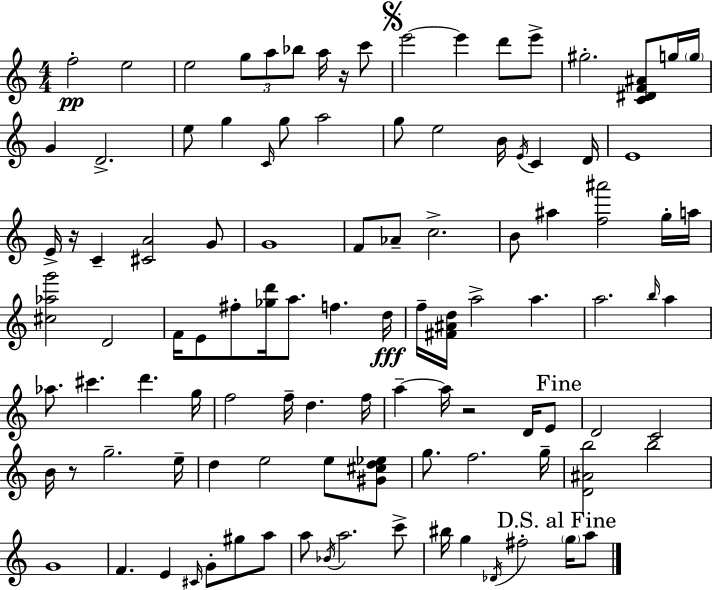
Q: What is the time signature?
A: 4/4